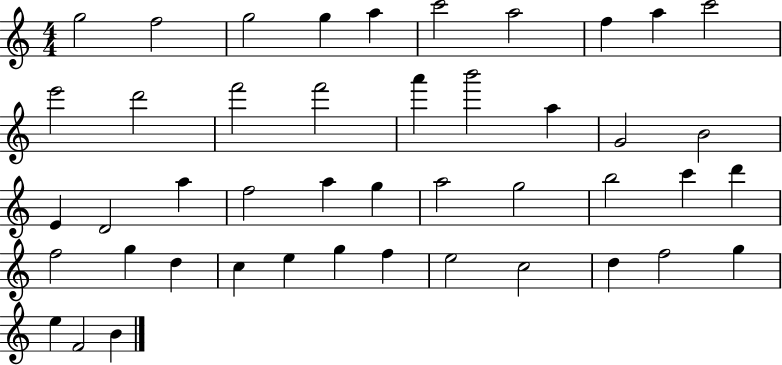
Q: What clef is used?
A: treble